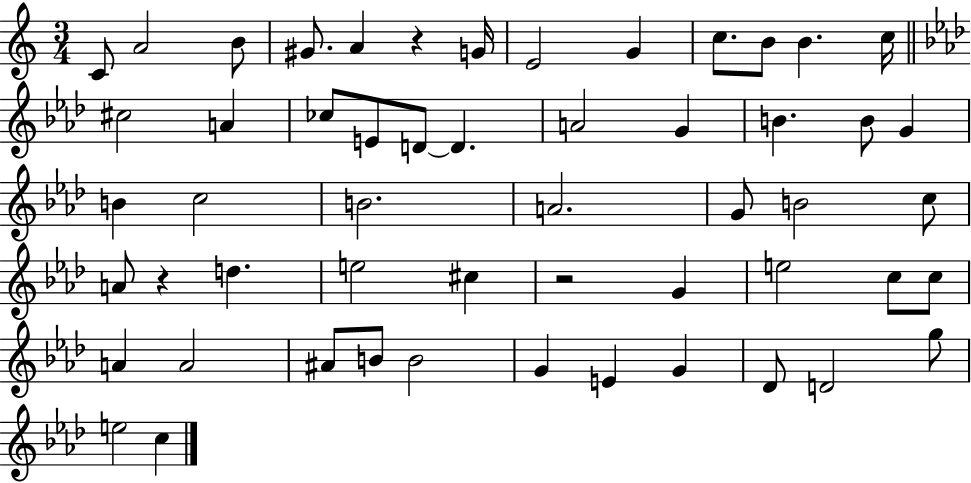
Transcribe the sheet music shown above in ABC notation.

X:1
T:
M:3/4
L:1/8
K:C
C A4 B | ^G3/2 A2 z2 =G/2 | E4 G2 | c3/2 B B3 c/2 ||
K:Ab
^c4 =A2 | _c =E =D- =D3 | =A4 G2 | =B3 =B G2 |
=B2 c4 | =B6 | =A6 | G =B4 c |
=A z2 =d3 | =e4 ^c2 | z4 G2 | =e4 c c |
=A2 =A4 | ^A =B =B4 | G2 =E2 G2 | D =D4 g |
=e4 c2 |]